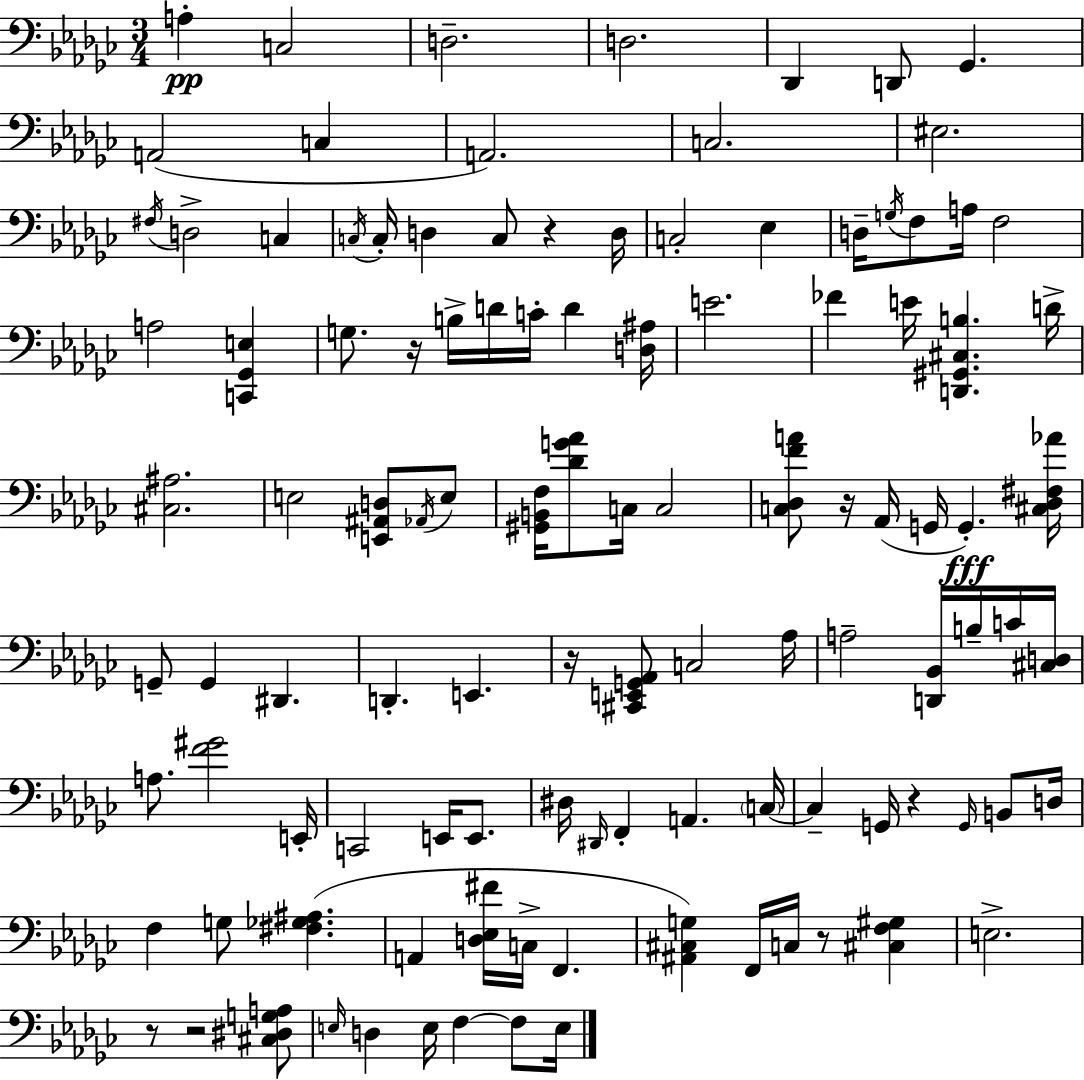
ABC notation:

X:1
T:
M:3/4
L:1/8
K:Ebm clef=bass
!pp!.=A,2 =C,4 | !tenuto!=D,6 | =D,6 | D,,2 =D,, G,,3 |
(=A,,4 =C,2 | =A,,6) | =C,6 | ^E,6 |
{/^F,/2} !accent!=D,4 =C,2 | {/=C,/2} .=C,/2 =D,2 =C, z2 =D,/2 | .=C,4 E,2 | !tenuto!=D,/2 {/=G,/2} F, =A,/2 F,4 |
=A,4 [=C,,G,,=E,]2 | =G,3/2 z/2 !accent!=B,/2 =D/2 .=C/2 =D2 [=D,^A,]/2 | =E6 | _F2 =E/2 [=D,,^G,,^C,=B,]3 !accent!=D/2 |
[^C,^A,]6 | =E,4 [=E,,^A,,=D,] {/_A,,/2} =E, | [^G,,=B,,F,]/2 [D=GA] =C,/2 =C,4 | [=C,D,F=A] z/2 (_A,,/2 =G,,/2 !fff!.=G,,3) [^C,D,^F,_A]/2 |
!tenuto!=G,, =G,,2 ^D,,3 | .=D,,3 =E,,3 | z/2 [^C,,=E,,=G,,A,,] =C,4 A,/2 | !tenuto!=A,4 [=D,,B,,]/2 !tenuto!=B,/2 =C/2 [^C,=D,]/2 |
=A,3/2 [F^G]4 .=E,,/2 | =C,,4 =E,,/2 =E,,3/2 | ^D,/2 {^D,,/2} .F,,2 =A,,3 =C,/2- | !tenuto!=C,2 =G,,/2 z2 {=G,,/2} =B,, =D,/2 |
F,2 =G, ([^F,_G,^A,]3 | =A,,2 [=D,E,^F]/2 !accent!=C,/2 =F,,3 | [^A,,^C,=G,]2) F,,/2 =C,/2 z [^C,F,^G,]2 | !accent!=E,6 |
z z4 [^C,^D,=G,=A,] | {=E,/2} =D,2 =E,/2 F,2- F, =E,/2 |]